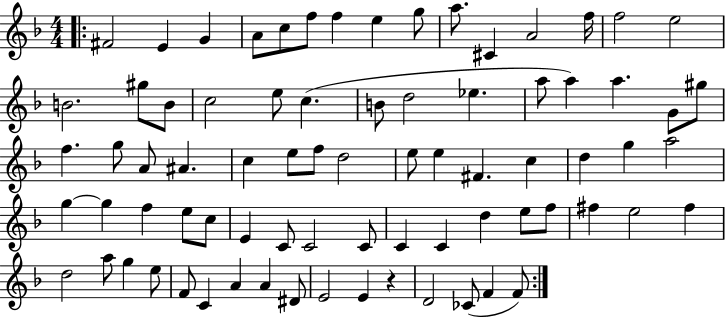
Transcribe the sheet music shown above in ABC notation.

X:1
T:
M:4/4
L:1/8
K:F
|: ^F4 E2 G2 | A c f f2 e2 g | a3/2 ^C2 A4 f/2 | f4 e4 |
=B6 ^g =B | c4 e (c3 | =B d4 _e3 | a a2) a3 G ^g |
f3 g A ^A3 | c2 e f d4 | e e2 ^F3 c2 | d2 g2 a4 |
g2- g2 f2 e c | E2 C C4 C | C2 C2 d2 e f | ^f2 e4 ^f2 |
d4 a g2 e | F C2 A2 A2 ^D | E4 E2 z2 | D4 (_C F2 F) :|